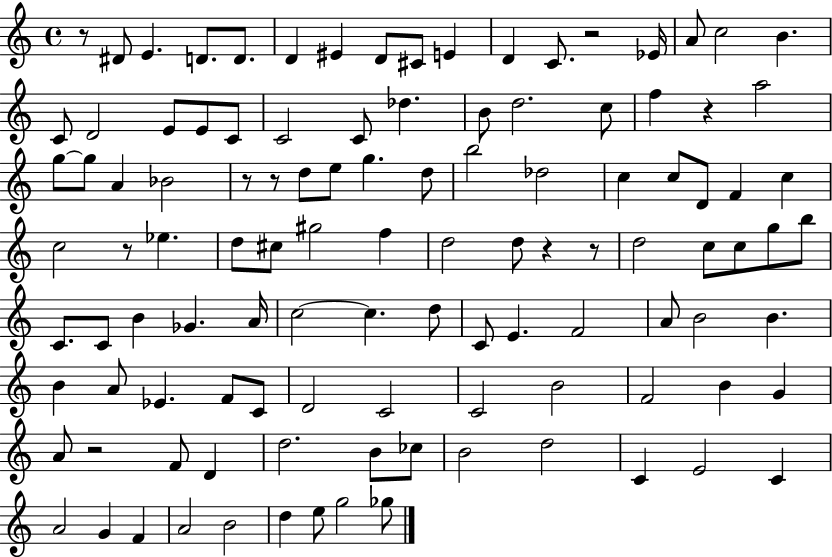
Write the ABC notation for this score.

X:1
T:
M:C
L:1/8
K:C
z ^D E3 =D3/2 =D3/2 | D2 ^E2 D ^C =E2 | D2 C3/2 z4 _E/2 | A c4 B3 |
C D4 E E C | C4 C _d3 | B d6 c | f2 z2 a4 |
g- g A2 _B4 | z z d e g3 d | b4 _d4 | c2 c D F2 c2 |
c4 z _e3 | d ^c ^g4 f2 | d4 d z2 z | d4 c c g b |
C3/2 C B2 _G3 A/2 | c4- c3 d | C E3 F4 | A B4 B3 |
B2 A _E3 F C | D4 C4 | C4 B4 | F4 B2 G2 |
A z4 F D2 | d6 B _c | B4 d4 | C2 E4 C2 |
A4 G2 F2 | A4 B4 | d2 e g4 _g |]